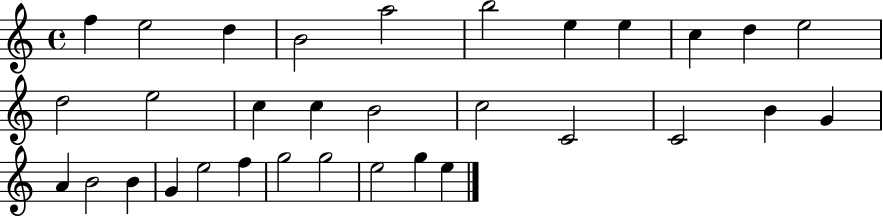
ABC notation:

X:1
T:
M:C
L:1/8
K:C
f2 e4 d2 | B4 a4 | b4 e2 e2 | c2 d2 e4 |
d4 e4 | c2 c2 B4 | c4 C4 | C4 B2 G2 |
A2 B4 B2 | G2 e4 f2 | g4 g4 | e4 g2 e2 |]